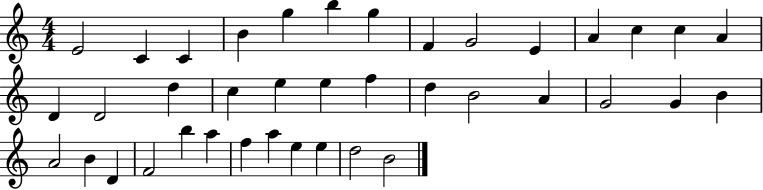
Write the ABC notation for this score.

X:1
T:
M:4/4
L:1/8
K:C
E4 C2 C2 | B2 g2 b2 g2 | F2 G4 E2 | A2 c2 c2 A2 |
D2 D4 d2 | c2 e2 e2 f2 | d2 B4 A2 | G4 G2 B2 |
A4 B2 D2 | F4 b2 a2 | f2 a2 e2 e2 | d4 B4 |]